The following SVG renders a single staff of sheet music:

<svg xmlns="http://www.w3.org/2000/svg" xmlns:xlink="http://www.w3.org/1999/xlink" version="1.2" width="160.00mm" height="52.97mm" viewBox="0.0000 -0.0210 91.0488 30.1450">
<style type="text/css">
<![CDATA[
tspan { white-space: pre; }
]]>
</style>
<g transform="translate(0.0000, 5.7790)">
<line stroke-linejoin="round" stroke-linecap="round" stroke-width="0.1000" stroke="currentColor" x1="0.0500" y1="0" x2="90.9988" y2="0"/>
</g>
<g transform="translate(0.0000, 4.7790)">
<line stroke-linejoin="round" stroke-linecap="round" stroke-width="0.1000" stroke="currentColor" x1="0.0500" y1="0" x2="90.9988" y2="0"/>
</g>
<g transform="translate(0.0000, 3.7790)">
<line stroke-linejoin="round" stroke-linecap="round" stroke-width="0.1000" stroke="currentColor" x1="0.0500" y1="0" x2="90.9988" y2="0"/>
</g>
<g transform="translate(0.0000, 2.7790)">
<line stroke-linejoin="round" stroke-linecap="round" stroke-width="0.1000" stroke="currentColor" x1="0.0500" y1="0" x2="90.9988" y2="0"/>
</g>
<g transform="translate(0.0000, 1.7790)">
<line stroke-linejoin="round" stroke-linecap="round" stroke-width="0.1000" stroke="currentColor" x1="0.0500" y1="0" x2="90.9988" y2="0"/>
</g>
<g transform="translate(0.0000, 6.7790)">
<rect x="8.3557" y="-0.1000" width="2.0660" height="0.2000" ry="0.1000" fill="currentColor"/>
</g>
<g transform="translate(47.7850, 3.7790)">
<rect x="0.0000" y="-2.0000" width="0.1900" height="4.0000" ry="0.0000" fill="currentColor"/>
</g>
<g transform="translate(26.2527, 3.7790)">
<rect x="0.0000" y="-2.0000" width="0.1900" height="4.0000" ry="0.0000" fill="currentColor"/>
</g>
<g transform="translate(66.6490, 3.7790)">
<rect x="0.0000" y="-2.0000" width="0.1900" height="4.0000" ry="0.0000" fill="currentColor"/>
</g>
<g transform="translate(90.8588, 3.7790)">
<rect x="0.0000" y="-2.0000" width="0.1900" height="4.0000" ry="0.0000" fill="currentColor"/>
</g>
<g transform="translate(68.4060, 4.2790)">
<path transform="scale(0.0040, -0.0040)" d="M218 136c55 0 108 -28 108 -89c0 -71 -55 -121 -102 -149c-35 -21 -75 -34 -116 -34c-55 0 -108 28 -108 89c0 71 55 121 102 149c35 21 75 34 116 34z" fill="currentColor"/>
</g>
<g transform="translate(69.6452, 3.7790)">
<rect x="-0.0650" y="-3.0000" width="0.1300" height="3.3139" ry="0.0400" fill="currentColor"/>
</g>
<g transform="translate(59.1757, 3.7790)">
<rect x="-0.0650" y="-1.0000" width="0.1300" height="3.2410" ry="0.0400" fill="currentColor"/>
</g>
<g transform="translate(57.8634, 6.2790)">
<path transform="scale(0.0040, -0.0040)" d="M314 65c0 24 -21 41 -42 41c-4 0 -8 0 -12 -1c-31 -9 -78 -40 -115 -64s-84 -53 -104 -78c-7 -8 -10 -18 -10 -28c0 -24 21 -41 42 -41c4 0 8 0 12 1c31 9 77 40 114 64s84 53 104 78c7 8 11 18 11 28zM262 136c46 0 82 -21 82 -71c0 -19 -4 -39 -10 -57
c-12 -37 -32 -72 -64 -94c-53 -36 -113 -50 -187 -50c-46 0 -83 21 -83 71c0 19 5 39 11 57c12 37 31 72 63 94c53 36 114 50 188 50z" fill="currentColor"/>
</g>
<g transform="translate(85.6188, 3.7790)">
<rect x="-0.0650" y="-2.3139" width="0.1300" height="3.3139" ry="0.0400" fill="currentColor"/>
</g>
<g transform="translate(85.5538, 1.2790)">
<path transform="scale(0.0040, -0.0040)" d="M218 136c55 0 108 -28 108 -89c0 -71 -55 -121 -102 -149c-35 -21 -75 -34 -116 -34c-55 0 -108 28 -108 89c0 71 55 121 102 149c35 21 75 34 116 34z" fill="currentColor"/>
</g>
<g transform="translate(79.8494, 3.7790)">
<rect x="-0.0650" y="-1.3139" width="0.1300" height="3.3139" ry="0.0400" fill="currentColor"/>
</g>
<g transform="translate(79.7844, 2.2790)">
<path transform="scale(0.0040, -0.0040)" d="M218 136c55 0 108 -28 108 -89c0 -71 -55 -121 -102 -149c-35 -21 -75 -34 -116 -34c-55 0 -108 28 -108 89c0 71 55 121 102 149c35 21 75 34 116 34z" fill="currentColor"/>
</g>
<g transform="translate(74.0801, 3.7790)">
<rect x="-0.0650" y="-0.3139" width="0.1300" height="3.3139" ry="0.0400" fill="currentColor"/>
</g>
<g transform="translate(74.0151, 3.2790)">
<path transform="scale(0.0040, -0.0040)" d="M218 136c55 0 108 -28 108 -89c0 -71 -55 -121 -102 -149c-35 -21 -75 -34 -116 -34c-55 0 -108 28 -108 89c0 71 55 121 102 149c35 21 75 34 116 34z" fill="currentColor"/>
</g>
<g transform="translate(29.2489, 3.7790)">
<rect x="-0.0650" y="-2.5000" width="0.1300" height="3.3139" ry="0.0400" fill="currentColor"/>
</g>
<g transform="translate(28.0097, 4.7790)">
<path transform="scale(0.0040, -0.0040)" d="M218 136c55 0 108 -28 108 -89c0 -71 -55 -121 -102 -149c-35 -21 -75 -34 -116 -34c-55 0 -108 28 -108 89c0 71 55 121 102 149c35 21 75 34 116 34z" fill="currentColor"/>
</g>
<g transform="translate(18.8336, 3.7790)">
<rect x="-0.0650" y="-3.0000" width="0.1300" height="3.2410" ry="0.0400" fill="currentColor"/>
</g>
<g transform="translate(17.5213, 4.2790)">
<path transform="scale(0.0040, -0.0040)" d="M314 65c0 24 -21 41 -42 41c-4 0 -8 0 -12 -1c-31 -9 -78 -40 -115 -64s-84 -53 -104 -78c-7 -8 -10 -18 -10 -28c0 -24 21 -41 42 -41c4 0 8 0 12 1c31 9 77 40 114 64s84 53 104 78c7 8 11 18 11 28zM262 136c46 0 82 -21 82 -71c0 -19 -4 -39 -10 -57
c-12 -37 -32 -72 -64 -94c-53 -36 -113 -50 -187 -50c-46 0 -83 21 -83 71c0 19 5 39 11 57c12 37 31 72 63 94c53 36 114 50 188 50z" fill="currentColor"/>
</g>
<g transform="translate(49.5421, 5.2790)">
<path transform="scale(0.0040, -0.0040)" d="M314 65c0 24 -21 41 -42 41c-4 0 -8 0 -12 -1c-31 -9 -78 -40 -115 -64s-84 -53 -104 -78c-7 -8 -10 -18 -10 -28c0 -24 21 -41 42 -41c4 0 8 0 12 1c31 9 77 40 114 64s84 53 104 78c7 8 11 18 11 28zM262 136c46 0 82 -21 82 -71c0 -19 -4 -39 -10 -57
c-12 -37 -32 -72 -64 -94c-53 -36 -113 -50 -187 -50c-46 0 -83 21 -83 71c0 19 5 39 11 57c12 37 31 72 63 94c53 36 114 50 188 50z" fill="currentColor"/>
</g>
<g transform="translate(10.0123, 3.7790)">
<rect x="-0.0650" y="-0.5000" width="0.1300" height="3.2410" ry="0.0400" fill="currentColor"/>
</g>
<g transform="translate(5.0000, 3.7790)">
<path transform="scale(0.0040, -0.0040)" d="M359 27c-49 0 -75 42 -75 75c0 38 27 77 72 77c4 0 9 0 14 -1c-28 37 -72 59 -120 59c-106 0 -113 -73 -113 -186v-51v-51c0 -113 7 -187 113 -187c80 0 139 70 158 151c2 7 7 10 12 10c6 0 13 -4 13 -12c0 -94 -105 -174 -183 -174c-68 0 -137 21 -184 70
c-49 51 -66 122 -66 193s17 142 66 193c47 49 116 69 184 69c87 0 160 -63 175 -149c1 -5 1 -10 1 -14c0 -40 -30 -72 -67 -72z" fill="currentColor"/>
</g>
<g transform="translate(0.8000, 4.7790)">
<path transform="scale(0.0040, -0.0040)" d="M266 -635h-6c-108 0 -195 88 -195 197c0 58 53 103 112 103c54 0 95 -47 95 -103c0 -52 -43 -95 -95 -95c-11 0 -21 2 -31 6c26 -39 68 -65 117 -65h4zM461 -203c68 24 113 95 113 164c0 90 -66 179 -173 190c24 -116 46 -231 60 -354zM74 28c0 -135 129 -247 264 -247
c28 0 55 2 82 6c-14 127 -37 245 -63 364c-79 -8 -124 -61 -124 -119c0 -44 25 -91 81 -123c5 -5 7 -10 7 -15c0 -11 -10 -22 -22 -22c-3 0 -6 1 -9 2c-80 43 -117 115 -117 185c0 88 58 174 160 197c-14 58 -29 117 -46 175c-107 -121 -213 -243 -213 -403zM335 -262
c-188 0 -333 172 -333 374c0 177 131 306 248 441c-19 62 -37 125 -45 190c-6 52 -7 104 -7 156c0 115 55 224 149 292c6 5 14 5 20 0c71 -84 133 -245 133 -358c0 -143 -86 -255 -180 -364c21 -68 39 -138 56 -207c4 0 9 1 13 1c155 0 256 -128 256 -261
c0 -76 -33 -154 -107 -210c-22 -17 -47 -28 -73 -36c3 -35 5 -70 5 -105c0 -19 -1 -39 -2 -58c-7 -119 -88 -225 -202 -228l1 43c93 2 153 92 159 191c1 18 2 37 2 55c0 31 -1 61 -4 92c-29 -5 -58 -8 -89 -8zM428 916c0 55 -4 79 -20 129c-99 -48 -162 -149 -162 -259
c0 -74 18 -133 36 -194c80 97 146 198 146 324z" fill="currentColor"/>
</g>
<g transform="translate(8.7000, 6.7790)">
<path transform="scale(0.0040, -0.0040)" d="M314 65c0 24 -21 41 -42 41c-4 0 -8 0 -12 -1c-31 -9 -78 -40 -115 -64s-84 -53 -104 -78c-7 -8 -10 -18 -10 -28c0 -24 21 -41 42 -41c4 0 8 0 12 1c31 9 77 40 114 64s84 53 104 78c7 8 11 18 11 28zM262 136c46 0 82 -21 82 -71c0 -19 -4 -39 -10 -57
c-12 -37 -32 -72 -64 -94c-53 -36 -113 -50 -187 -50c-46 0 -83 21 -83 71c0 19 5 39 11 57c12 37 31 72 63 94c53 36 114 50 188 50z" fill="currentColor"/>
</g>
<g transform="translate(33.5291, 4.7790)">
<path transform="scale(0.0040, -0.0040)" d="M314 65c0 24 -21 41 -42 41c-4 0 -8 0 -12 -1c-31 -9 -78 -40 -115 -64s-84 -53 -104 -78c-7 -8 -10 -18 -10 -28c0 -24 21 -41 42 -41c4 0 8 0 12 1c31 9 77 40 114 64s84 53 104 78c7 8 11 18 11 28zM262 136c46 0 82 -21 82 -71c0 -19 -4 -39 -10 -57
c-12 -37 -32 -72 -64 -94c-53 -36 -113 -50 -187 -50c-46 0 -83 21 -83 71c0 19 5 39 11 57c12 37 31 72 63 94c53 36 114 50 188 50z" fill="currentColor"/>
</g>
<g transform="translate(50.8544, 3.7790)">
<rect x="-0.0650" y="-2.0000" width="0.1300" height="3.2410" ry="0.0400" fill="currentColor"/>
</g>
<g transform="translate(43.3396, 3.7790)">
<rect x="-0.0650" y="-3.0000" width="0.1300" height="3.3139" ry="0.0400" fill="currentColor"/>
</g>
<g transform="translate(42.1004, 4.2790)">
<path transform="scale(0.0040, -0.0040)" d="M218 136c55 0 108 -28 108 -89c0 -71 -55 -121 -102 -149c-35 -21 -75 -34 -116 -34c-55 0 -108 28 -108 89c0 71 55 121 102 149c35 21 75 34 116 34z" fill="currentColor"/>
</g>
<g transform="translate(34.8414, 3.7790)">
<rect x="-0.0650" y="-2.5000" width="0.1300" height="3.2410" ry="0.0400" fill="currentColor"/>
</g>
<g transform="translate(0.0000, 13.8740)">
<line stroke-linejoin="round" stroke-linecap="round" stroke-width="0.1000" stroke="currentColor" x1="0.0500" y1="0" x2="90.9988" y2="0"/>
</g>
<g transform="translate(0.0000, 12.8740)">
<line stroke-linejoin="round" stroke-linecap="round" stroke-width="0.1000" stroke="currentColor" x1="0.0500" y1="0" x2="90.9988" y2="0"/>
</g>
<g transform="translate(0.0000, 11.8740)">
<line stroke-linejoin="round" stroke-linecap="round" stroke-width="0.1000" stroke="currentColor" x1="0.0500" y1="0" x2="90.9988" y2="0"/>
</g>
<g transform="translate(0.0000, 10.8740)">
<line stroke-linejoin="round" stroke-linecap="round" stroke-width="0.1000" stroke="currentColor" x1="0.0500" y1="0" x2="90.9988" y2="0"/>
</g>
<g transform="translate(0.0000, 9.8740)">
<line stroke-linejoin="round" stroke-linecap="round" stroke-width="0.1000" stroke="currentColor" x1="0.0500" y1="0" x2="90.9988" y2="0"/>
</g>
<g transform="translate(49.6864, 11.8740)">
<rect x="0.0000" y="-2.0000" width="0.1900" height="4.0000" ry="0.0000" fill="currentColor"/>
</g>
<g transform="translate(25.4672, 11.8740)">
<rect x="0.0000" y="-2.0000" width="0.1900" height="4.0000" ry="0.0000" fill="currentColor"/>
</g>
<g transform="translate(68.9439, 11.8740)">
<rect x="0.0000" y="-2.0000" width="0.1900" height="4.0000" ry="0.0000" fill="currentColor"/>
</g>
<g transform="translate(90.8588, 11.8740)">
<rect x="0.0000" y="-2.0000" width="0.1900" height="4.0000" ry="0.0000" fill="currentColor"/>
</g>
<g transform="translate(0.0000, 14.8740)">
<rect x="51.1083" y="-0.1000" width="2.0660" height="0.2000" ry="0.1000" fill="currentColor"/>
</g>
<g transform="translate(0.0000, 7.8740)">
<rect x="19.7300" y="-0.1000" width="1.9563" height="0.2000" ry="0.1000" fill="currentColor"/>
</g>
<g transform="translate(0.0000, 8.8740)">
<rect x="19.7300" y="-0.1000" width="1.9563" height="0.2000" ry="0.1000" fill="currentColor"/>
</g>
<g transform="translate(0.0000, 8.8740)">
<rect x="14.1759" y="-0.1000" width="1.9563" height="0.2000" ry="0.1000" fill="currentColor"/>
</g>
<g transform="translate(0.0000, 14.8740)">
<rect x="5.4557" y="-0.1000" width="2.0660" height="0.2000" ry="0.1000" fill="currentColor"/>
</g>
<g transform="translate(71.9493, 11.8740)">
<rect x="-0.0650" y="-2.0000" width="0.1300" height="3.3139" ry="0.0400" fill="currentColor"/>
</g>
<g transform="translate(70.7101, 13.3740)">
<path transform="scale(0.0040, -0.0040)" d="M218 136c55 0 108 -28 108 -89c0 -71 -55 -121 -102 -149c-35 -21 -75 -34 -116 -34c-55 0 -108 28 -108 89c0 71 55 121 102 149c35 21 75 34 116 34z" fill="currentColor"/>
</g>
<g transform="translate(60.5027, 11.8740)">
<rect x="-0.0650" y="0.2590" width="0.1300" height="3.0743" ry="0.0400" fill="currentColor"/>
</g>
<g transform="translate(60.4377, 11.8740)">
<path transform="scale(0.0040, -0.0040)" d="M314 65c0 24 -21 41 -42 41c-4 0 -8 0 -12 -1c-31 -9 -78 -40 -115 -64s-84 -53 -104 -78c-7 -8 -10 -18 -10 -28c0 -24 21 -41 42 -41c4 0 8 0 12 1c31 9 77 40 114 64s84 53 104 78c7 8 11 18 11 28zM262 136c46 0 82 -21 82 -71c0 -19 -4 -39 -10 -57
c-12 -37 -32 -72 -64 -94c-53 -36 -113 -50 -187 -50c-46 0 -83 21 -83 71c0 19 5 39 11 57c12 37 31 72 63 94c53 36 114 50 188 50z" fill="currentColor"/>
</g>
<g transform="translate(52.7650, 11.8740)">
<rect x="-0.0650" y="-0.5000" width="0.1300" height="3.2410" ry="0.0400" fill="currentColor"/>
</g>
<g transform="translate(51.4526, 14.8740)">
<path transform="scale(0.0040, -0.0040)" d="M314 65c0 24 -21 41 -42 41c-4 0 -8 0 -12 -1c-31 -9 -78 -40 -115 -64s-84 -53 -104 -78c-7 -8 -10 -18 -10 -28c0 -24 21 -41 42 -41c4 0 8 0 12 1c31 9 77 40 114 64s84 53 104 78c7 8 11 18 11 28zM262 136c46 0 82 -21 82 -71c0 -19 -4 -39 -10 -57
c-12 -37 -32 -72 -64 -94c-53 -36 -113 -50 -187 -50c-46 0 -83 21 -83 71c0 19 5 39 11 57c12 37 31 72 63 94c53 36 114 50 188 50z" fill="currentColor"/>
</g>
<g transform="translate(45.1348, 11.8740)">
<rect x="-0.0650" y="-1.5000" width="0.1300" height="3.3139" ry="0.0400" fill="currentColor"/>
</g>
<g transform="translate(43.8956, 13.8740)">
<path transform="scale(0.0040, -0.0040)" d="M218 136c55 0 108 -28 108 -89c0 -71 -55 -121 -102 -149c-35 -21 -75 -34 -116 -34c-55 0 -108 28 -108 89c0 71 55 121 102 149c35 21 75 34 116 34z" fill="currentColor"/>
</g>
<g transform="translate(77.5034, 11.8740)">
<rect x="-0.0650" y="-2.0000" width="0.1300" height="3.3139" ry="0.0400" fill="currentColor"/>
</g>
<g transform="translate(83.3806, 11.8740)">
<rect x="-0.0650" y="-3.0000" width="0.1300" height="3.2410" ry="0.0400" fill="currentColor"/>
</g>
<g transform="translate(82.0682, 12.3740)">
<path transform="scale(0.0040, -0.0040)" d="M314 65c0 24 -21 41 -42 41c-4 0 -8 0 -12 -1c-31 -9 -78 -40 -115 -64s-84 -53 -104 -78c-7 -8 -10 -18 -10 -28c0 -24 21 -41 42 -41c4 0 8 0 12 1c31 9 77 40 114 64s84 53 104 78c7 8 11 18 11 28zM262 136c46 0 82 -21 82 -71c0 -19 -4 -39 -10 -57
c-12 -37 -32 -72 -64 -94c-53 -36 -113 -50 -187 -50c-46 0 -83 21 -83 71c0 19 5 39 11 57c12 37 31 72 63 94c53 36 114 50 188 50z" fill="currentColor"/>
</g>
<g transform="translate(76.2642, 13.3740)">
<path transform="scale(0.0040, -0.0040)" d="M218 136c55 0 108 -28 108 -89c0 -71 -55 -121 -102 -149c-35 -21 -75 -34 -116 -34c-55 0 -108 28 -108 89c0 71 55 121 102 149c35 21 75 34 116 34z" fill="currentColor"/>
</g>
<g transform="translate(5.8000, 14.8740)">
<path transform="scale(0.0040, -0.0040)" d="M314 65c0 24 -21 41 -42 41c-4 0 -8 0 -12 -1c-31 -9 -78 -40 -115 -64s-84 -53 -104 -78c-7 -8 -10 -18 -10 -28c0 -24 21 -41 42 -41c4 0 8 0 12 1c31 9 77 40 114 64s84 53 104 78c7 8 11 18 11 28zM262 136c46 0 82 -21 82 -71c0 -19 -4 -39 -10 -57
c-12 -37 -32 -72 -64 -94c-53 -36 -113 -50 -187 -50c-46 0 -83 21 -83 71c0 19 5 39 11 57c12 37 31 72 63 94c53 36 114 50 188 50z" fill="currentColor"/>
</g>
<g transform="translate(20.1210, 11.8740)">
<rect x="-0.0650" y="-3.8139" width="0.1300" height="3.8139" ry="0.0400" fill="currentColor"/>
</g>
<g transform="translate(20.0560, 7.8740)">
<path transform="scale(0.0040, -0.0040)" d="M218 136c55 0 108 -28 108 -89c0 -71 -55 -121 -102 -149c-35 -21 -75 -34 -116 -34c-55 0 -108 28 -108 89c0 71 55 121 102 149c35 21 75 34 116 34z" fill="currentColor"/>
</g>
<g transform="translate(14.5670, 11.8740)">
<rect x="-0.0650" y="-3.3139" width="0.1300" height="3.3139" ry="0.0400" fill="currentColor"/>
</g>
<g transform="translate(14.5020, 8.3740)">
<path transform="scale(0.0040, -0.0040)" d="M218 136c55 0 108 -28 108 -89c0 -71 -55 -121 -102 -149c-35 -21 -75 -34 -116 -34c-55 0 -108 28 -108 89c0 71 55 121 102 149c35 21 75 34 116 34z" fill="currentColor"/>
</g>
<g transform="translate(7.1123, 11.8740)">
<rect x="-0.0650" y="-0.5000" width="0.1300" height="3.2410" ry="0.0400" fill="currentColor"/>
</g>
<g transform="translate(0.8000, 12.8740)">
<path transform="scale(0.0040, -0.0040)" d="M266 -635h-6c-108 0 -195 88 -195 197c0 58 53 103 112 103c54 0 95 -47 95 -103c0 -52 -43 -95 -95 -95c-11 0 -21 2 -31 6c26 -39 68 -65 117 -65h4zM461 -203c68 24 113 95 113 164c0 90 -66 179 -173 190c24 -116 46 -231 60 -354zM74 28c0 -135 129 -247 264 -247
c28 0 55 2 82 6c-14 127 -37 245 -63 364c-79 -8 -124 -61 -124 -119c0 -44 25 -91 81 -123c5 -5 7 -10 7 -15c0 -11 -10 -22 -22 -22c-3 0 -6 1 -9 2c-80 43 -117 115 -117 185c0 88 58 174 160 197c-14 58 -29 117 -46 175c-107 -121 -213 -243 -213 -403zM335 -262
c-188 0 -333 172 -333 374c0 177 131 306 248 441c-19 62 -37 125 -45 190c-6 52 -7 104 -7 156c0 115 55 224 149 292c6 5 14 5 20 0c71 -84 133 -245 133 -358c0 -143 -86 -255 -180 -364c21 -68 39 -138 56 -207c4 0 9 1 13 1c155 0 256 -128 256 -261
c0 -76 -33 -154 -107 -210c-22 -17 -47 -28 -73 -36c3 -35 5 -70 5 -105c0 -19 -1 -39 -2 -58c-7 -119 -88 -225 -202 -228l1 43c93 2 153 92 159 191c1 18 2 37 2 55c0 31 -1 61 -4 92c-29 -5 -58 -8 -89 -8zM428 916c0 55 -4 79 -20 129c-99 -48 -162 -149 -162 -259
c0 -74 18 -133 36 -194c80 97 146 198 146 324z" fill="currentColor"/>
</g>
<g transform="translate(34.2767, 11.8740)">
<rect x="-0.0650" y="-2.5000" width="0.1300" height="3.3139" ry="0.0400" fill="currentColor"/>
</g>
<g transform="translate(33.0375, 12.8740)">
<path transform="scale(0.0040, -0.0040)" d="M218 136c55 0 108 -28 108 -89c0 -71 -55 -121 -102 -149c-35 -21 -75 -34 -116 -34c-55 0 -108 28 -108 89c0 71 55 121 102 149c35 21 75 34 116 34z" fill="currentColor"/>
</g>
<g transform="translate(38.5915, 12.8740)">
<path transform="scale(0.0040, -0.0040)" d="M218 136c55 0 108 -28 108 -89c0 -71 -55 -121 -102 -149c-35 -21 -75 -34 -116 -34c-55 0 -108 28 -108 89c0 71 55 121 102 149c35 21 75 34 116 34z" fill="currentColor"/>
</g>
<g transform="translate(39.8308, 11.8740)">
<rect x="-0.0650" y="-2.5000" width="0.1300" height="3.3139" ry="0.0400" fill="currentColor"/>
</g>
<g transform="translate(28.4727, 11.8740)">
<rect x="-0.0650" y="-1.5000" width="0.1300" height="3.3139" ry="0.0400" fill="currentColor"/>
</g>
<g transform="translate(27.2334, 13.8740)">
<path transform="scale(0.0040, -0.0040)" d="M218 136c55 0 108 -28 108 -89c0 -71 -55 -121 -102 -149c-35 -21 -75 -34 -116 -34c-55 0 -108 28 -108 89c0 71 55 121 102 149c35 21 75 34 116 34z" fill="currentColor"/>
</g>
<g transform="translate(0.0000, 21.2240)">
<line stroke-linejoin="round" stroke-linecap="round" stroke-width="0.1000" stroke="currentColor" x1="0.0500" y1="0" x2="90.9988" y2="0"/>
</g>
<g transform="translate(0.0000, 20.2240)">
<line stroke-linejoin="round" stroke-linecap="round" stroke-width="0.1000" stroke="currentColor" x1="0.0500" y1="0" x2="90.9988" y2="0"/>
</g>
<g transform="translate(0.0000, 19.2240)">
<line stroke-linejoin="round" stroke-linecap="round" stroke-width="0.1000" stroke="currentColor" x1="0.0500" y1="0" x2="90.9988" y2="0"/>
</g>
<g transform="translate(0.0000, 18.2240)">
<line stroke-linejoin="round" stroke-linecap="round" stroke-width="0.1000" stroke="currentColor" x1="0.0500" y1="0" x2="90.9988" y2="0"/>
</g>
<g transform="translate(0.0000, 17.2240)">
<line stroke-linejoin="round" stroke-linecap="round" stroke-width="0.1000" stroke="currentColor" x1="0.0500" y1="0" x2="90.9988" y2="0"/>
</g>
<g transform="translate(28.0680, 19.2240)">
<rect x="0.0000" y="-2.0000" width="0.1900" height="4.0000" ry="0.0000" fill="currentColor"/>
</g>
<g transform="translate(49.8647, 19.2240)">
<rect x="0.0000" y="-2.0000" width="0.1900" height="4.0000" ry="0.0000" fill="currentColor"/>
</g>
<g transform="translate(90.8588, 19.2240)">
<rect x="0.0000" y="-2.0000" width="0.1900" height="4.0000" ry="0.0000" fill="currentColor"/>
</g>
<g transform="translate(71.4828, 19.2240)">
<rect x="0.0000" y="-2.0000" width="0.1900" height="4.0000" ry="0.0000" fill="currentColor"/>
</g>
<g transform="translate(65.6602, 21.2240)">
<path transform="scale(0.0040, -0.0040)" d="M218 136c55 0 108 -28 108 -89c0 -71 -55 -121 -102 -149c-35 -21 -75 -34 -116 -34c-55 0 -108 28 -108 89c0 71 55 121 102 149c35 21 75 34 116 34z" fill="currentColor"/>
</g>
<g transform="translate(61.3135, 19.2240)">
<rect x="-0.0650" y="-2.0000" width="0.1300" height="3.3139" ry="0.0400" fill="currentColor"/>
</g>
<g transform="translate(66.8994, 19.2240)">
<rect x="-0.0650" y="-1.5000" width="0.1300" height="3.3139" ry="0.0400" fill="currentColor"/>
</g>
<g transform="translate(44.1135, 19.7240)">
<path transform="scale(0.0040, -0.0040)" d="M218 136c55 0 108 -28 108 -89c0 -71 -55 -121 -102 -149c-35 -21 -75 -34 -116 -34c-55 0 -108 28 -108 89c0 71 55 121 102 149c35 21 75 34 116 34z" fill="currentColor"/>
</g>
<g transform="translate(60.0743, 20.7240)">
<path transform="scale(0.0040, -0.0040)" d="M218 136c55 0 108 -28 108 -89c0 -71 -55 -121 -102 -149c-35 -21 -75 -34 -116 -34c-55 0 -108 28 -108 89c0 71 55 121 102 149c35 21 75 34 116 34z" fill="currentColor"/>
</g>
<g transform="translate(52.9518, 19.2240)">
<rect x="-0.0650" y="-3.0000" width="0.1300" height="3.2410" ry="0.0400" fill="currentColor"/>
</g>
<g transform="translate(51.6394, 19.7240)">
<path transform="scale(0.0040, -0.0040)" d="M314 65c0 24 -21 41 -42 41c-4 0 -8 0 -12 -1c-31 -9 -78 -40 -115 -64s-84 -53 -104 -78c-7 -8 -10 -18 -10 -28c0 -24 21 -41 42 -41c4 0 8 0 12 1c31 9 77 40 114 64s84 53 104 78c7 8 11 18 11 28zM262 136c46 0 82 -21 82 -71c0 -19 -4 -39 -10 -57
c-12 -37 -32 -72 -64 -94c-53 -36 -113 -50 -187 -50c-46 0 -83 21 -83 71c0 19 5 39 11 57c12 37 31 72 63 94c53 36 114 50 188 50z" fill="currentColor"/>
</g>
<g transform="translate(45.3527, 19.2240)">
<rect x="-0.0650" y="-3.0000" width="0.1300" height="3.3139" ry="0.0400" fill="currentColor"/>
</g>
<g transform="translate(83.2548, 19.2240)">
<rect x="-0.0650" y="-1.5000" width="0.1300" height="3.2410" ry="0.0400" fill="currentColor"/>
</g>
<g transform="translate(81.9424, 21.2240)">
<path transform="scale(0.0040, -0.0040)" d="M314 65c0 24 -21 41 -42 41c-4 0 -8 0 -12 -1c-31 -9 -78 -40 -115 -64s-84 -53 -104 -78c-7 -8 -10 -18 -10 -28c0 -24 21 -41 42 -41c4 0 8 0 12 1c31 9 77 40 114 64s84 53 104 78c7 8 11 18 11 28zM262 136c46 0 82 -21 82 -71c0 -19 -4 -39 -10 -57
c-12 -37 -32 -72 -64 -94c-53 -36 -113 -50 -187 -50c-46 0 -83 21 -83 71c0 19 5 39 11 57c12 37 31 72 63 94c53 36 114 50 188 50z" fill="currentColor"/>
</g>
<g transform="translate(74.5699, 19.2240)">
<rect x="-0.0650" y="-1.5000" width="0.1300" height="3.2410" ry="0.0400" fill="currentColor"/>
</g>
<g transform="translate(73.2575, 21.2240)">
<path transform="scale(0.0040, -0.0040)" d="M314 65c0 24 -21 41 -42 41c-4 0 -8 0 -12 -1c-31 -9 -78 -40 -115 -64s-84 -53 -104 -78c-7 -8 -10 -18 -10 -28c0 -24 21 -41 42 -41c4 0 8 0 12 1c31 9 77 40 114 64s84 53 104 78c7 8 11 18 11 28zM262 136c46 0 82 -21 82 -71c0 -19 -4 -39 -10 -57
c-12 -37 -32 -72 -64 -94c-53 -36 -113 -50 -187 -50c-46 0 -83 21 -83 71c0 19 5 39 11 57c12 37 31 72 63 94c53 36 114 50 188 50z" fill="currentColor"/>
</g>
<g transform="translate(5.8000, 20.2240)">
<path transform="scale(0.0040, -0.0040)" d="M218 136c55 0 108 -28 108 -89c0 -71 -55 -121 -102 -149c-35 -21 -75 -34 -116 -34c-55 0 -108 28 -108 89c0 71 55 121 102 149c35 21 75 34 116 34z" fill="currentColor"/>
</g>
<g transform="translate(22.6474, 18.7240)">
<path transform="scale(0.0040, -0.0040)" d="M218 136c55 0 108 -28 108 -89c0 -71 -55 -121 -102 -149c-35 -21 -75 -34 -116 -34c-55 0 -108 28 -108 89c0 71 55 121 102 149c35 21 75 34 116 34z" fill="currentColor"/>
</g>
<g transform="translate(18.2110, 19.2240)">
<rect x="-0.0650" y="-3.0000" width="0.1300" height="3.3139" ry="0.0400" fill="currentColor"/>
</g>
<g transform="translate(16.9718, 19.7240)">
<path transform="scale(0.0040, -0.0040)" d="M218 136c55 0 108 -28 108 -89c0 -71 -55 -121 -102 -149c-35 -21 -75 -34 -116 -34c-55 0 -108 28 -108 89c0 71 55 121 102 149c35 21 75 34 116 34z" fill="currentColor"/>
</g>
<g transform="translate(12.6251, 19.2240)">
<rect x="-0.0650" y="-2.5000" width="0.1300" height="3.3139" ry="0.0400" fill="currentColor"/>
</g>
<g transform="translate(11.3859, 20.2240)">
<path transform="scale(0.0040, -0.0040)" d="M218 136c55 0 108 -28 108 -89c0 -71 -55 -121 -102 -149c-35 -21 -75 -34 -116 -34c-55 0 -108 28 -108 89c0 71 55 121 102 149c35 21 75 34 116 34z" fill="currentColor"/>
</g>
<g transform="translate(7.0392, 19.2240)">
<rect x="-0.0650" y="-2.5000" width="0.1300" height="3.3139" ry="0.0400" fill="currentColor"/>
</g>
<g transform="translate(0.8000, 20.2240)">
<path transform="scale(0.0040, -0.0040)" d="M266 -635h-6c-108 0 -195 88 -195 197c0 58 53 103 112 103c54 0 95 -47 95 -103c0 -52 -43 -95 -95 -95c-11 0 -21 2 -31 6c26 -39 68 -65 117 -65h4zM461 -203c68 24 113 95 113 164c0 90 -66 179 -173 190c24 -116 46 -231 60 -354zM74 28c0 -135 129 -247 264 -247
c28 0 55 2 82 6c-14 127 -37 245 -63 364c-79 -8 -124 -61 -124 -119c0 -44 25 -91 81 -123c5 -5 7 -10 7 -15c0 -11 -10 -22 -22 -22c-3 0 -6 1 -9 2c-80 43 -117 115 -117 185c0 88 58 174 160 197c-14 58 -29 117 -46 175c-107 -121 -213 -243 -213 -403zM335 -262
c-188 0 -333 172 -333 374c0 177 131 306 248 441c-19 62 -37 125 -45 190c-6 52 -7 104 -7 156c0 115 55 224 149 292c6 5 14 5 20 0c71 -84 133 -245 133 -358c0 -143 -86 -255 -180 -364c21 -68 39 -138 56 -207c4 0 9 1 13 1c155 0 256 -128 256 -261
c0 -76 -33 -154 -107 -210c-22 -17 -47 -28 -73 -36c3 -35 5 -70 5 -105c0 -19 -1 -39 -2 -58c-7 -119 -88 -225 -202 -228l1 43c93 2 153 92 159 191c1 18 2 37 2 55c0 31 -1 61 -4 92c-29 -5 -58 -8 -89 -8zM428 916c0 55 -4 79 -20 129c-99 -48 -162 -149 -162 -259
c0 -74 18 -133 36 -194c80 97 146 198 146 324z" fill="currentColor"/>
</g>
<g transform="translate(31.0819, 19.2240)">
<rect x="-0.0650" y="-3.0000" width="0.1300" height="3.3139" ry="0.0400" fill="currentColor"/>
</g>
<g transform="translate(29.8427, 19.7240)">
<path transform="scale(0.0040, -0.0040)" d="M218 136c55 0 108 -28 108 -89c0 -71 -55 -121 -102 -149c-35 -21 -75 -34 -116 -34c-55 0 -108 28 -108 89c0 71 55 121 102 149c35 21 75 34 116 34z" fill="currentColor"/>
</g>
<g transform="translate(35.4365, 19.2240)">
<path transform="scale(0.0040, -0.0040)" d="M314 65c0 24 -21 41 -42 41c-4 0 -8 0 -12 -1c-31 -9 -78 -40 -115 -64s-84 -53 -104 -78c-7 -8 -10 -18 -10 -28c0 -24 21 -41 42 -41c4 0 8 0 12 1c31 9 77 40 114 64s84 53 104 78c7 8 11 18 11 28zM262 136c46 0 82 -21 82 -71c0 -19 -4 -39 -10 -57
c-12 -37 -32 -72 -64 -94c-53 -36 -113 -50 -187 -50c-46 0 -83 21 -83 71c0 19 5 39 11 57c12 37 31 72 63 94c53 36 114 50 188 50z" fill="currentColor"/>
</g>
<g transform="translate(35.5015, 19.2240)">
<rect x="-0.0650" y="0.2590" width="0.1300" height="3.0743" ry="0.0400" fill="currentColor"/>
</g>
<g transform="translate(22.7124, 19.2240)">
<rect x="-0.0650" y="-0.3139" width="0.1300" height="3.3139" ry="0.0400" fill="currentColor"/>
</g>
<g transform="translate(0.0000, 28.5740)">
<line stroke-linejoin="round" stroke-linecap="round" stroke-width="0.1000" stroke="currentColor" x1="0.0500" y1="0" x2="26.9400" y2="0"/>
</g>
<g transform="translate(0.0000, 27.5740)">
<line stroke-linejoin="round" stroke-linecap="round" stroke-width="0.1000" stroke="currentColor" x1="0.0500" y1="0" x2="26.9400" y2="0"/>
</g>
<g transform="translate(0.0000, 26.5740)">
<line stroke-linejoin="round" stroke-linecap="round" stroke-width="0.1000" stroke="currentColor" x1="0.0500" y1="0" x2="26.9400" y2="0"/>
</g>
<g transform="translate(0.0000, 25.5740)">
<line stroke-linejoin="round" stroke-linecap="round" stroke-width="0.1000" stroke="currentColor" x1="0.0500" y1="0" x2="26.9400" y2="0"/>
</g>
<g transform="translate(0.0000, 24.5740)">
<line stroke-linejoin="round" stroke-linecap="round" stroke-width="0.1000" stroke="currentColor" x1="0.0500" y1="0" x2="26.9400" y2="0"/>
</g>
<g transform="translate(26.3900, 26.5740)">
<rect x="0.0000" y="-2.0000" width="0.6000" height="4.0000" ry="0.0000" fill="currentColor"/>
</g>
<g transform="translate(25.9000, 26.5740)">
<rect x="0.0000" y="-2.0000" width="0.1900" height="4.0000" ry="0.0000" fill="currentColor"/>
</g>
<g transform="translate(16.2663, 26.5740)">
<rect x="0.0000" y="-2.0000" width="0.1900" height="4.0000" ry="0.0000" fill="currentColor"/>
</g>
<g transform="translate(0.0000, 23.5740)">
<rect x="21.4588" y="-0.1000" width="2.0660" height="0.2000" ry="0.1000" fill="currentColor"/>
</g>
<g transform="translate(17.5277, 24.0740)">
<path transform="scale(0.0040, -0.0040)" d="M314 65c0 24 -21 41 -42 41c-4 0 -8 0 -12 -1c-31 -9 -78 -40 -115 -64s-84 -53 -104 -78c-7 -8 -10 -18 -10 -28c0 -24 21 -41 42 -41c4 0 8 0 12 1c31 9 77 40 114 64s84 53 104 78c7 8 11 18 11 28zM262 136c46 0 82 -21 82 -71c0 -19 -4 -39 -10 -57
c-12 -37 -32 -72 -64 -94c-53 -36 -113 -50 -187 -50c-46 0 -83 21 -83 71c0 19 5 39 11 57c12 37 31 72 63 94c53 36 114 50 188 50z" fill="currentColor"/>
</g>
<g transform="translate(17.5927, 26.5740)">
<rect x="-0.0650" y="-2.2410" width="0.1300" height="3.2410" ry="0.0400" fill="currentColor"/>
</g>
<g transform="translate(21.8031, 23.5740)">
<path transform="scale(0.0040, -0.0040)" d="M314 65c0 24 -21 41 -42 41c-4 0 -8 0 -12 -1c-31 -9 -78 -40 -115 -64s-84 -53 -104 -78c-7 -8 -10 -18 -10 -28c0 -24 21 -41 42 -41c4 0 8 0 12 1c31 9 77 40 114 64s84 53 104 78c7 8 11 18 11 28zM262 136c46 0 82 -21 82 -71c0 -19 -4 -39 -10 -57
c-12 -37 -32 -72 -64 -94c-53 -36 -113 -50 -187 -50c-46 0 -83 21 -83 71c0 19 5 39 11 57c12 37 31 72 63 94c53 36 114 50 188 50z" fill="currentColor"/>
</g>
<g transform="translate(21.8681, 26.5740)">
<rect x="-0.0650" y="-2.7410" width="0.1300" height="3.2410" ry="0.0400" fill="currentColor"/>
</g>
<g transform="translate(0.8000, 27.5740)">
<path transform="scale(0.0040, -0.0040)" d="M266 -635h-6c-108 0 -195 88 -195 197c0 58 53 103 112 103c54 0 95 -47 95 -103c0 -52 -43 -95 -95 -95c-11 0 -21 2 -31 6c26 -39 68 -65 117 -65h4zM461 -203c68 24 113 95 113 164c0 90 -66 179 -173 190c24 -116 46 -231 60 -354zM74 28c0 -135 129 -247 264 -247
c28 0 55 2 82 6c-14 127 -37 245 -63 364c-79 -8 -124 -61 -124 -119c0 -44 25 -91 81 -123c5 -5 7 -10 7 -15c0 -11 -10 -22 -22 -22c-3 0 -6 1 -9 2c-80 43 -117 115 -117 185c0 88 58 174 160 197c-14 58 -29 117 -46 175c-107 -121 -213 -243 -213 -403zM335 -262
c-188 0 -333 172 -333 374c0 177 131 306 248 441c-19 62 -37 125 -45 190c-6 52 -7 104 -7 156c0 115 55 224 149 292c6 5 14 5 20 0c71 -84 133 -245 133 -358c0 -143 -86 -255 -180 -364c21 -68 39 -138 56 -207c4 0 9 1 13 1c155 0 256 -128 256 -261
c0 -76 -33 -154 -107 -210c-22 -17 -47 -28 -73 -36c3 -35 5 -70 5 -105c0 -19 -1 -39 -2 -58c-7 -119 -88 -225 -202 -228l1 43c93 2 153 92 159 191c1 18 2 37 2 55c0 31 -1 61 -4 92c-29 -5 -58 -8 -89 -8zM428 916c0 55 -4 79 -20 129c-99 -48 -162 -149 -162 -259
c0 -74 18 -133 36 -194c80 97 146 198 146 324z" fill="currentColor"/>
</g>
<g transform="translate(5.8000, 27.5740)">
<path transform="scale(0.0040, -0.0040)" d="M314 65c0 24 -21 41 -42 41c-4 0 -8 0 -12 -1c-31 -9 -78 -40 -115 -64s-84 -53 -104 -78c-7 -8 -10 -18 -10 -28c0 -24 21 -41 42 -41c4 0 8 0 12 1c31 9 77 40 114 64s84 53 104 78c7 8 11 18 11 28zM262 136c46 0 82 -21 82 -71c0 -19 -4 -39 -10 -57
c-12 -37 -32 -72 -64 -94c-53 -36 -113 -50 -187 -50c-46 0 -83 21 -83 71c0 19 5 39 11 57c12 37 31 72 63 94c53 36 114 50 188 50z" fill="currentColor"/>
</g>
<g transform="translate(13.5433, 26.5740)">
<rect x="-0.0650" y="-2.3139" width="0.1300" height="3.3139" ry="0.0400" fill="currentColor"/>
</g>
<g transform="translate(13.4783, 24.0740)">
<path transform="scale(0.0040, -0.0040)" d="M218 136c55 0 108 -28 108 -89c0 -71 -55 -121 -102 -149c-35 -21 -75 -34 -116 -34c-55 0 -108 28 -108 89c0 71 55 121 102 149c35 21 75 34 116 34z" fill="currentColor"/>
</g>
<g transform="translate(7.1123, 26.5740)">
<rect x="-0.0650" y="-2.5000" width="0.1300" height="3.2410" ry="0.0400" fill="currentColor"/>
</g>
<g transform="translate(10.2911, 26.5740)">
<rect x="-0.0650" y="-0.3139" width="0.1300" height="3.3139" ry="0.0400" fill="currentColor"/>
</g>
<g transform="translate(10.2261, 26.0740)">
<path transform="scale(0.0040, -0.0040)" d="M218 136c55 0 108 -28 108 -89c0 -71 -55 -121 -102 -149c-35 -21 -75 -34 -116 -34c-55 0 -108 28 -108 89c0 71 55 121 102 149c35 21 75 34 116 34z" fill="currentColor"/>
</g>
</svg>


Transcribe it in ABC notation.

X:1
T:
M:C
L:1/8
K:C
C4 A4 | G2 G4 A2 | F4 D4 | A2 c2 e2 g2 |
C4 b2 c'2 | E2 G2 G2 E2 | C4 B4 | F2 F2 A4 |
G2 G2 A2 c2 | A2 B4 A2 | A4 F2 E2 | E4 E4 |
G4 c2 g2 | g4 a4 |]